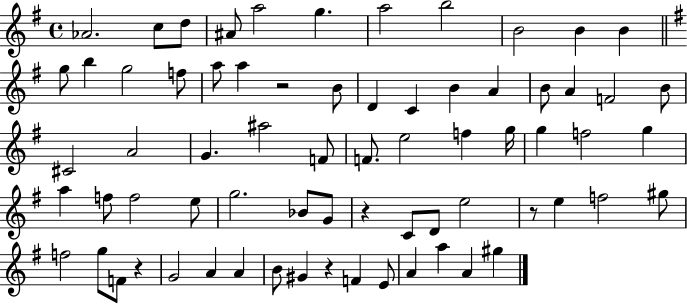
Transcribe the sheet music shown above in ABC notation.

X:1
T:
M:C
L:1/8
K:G
_A6 c d | ^A =a4 g3 | a4 b4 | B4 B2 B2 ||
K:G
g b2 g4 =f | a a2 z4 B | D2 C2 B2 A2 | B A2 =F4 B |
^C4 A4 | G3 ^a4 =F | =F3/2 e4 =f2 g/2 | g2 =f4 g2 |
a2 =f =f4 e | g6 _B G | z2 C D e4 | z e2 =f4 ^g |
=f4 g =F z2 | G4 A2 A2 | B ^G2 z2 =F2 E | A2 a2 A2 ^g2 |]